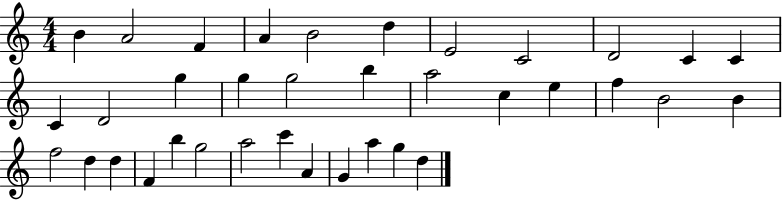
B4/q A4/h F4/q A4/q B4/h D5/q E4/h C4/h D4/h C4/q C4/q C4/q D4/h G5/q G5/q G5/h B5/q A5/h C5/q E5/q F5/q B4/h B4/q F5/h D5/q D5/q F4/q B5/q G5/h A5/h C6/q A4/q G4/q A5/q G5/q D5/q